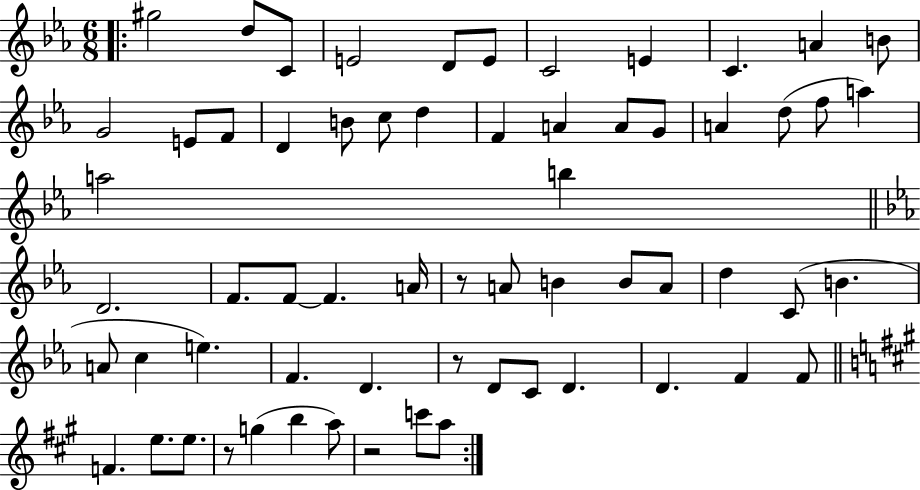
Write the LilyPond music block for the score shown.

{
  \clef treble
  \numericTimeSignature
  \time 6/8
  \key ees \major
  \repeat volta 2 { \bar ".|:" gis''2 d''8 c'8 | e'2 d'8 e'8 | c'2 e'4 | c'4. a'4 b'8 | \break g'2 e'8 f'8 | d'4 b'8 c''8 d''4 | f'4 a'4 a'8 g'8 | a'4 d''8( f''8 a''4) | \break a''2 b''4 | \bar "||" \break \key ees \major d'2. | f'8. f'8~ f'4. a'16 | r8 a'8 b'4 b'8 a'8 | d''4 c'8( b'4. | \break a'8 c''4 e''4.) | f'4. d'4. | r8 d'8 c'8 d'4. | d'4. f'4 f'8 | \break \bar "||" \break \key a \major f'4. e''8. e''8. | r8 g''4( b''4 a''8) | r2 c'''8 a''8 | }
}